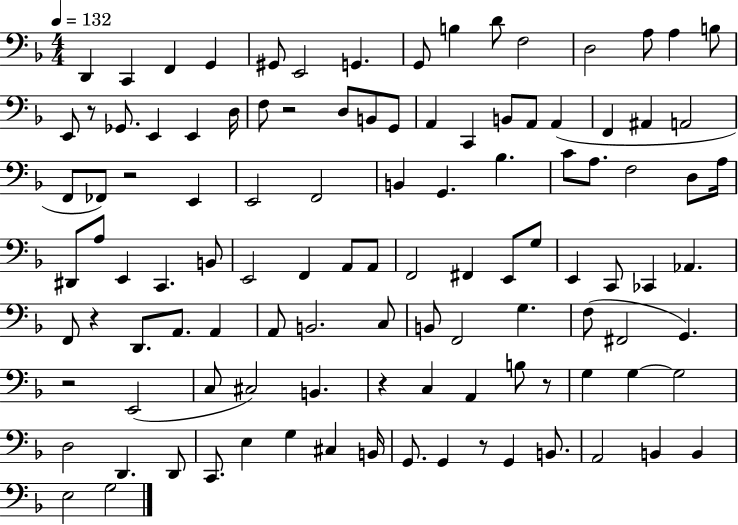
{
  \clef bass
  \numericTimeSignature
  \time 4/4
  \key f \major
  \tempo 4 = 132
  d,4 c,4 f,4 g,4 | gis,8 e,2 g,4. | g,8 b4 d'8 f2 | d2 a8 a4 b8 | \break e,8 r8 ges,8. e,4 e,4 d16 | f8 r2 d8 b,8 g,8 | a,4 c,4 b,8 a,8 a,4( | f,4 ais,4 a,2 | \break f,8 fes,8) r2 e,4 | e,2 f,2 | b,4 g,4. bes4. | c'8 a8. f2 d8 a16 | \break dis,8 a8 e,4 c,4. b,8 | e,2 f,4 a,8 a,8 | f,2 fis,4 e,8 g8 | e,4 c,8 ces,4 aes,4. | \break f,8 r4 d,8. a,8. a,4 | a,8 b,2. c8 | b,8 f,2 g4. | f8( fis,2 g,4.) | \break r2 e,2( | c8 cis2) b,4. | r4 c4 a,4 b8 r8 | g4 g4~ g2 | \break d2 d,4. d,8 | c,8. e4 g4 cis4 b,16 | g,8. g,4 r8 g,4 b,8. | a,2 b,4 b,4 | \break e2 g2 | \bar "|."
}